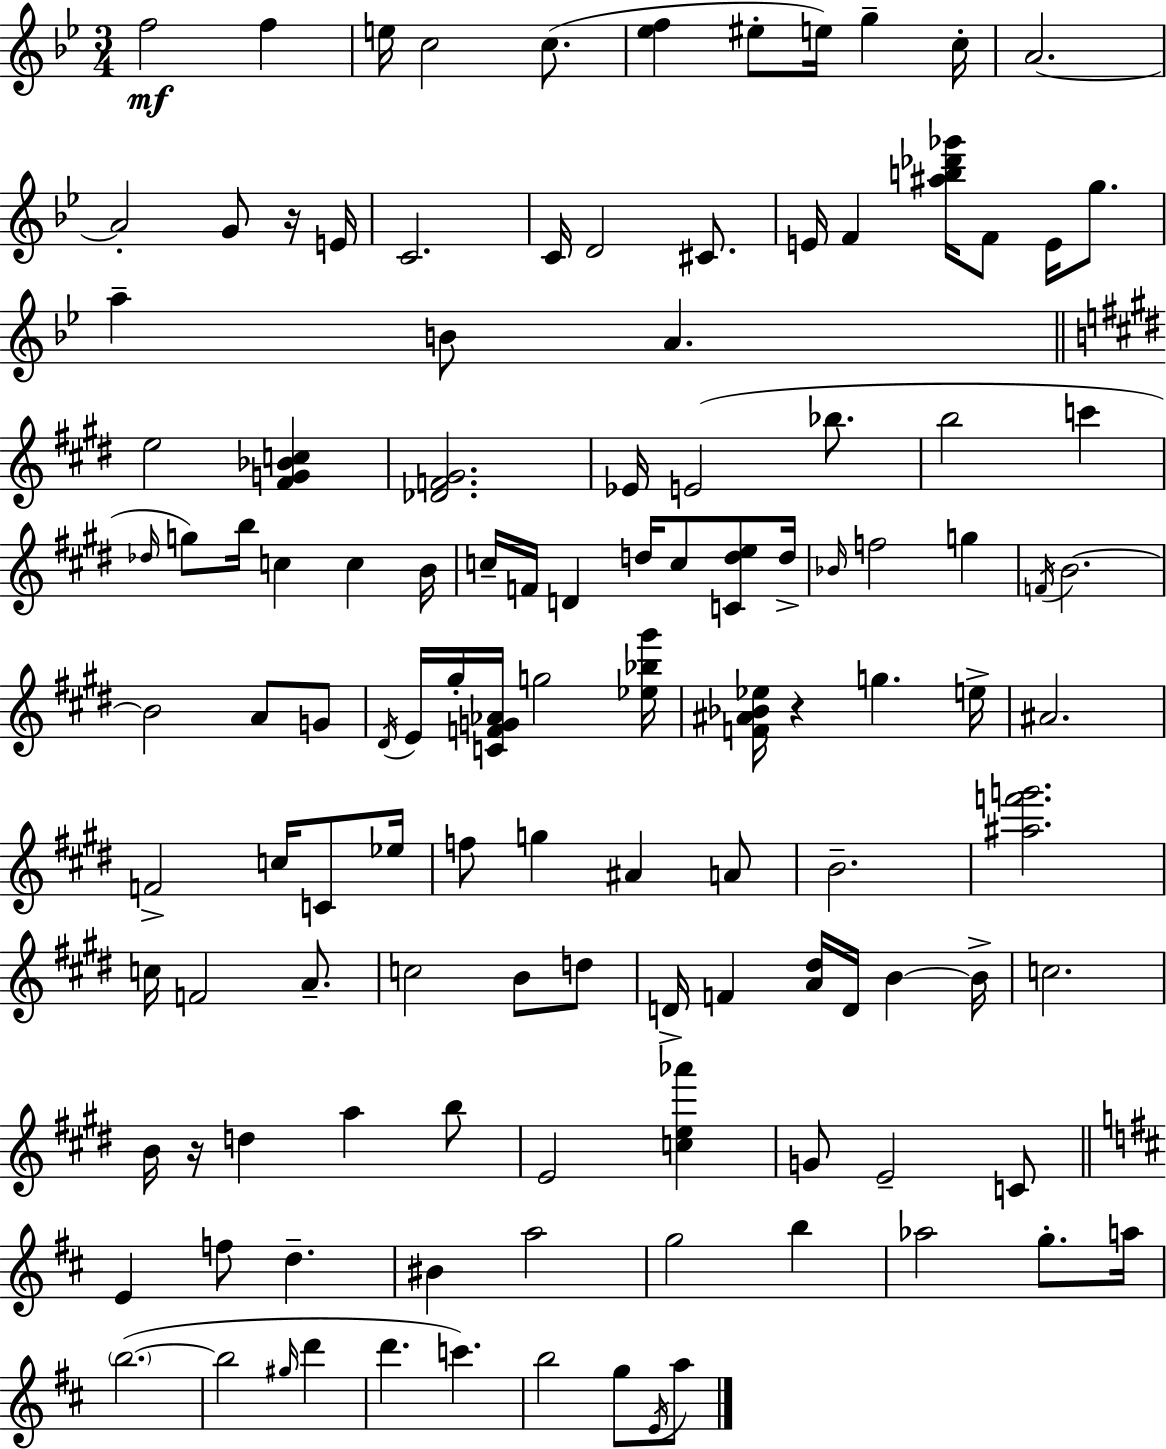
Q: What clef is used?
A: treble